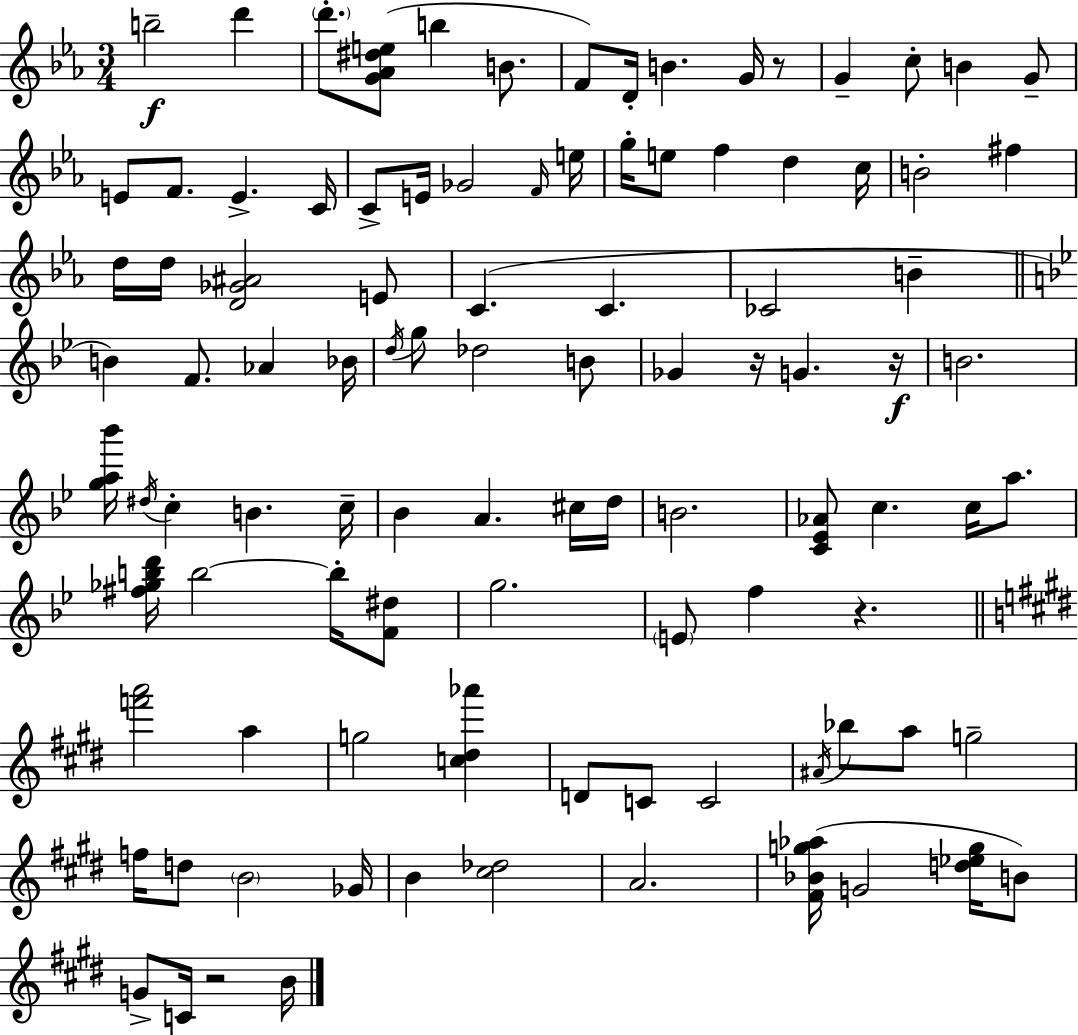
X:1
T:
M:3/4
L:1/8
K:Eb
!f!!tenuto!=b4 d'2 | .d'3/2 ([GA^d=e] =b2 =B3/2 | F) .D/2 =B3 G/2 z | !tenuto!G2 .c =B2 !tenuto!G |
=E F3/2 !accent!=E3 C/2 | !accent!C =E/2 _G4 {F/2} =e/2 | .g/2 =e f2 d2 c/2 | .=B4 ^f2 |
d/2 d/2 [D_G^A]4 =E | (C3 C3 | _C4 !tenuto!=B2 ||
K:Bb
=B2) F3/2 _A2 _B/2 | {/d/2} g _d4 =B | _G2 z/2 =G3 !f!z/2 | =B6 |
[gab']/2 {/^d/2} .c2 =B3 !tenuto!c/2 | B2 A3 ^c/2 d/2 | =B6 | [CE_A] c3 c/2 =a3/2 |
[^f_g=bd']/2 =b4- .=b/2 [=F^d] | g6 | =E f2 z3 ||
K:E
[=f'a']4 a2 | =g4 [=cd_a']2 | =D =C =C4 | {/^A/2} _b =a !tenuto!=g4 |
=f/2 =d B4 _G/2 | B2 [c_d]4 | A6 | ([F_B=g_a]/2 =G4 [=d_e=g]/2 =B) |
!accent!=G =C/2 z4 B/2 |]